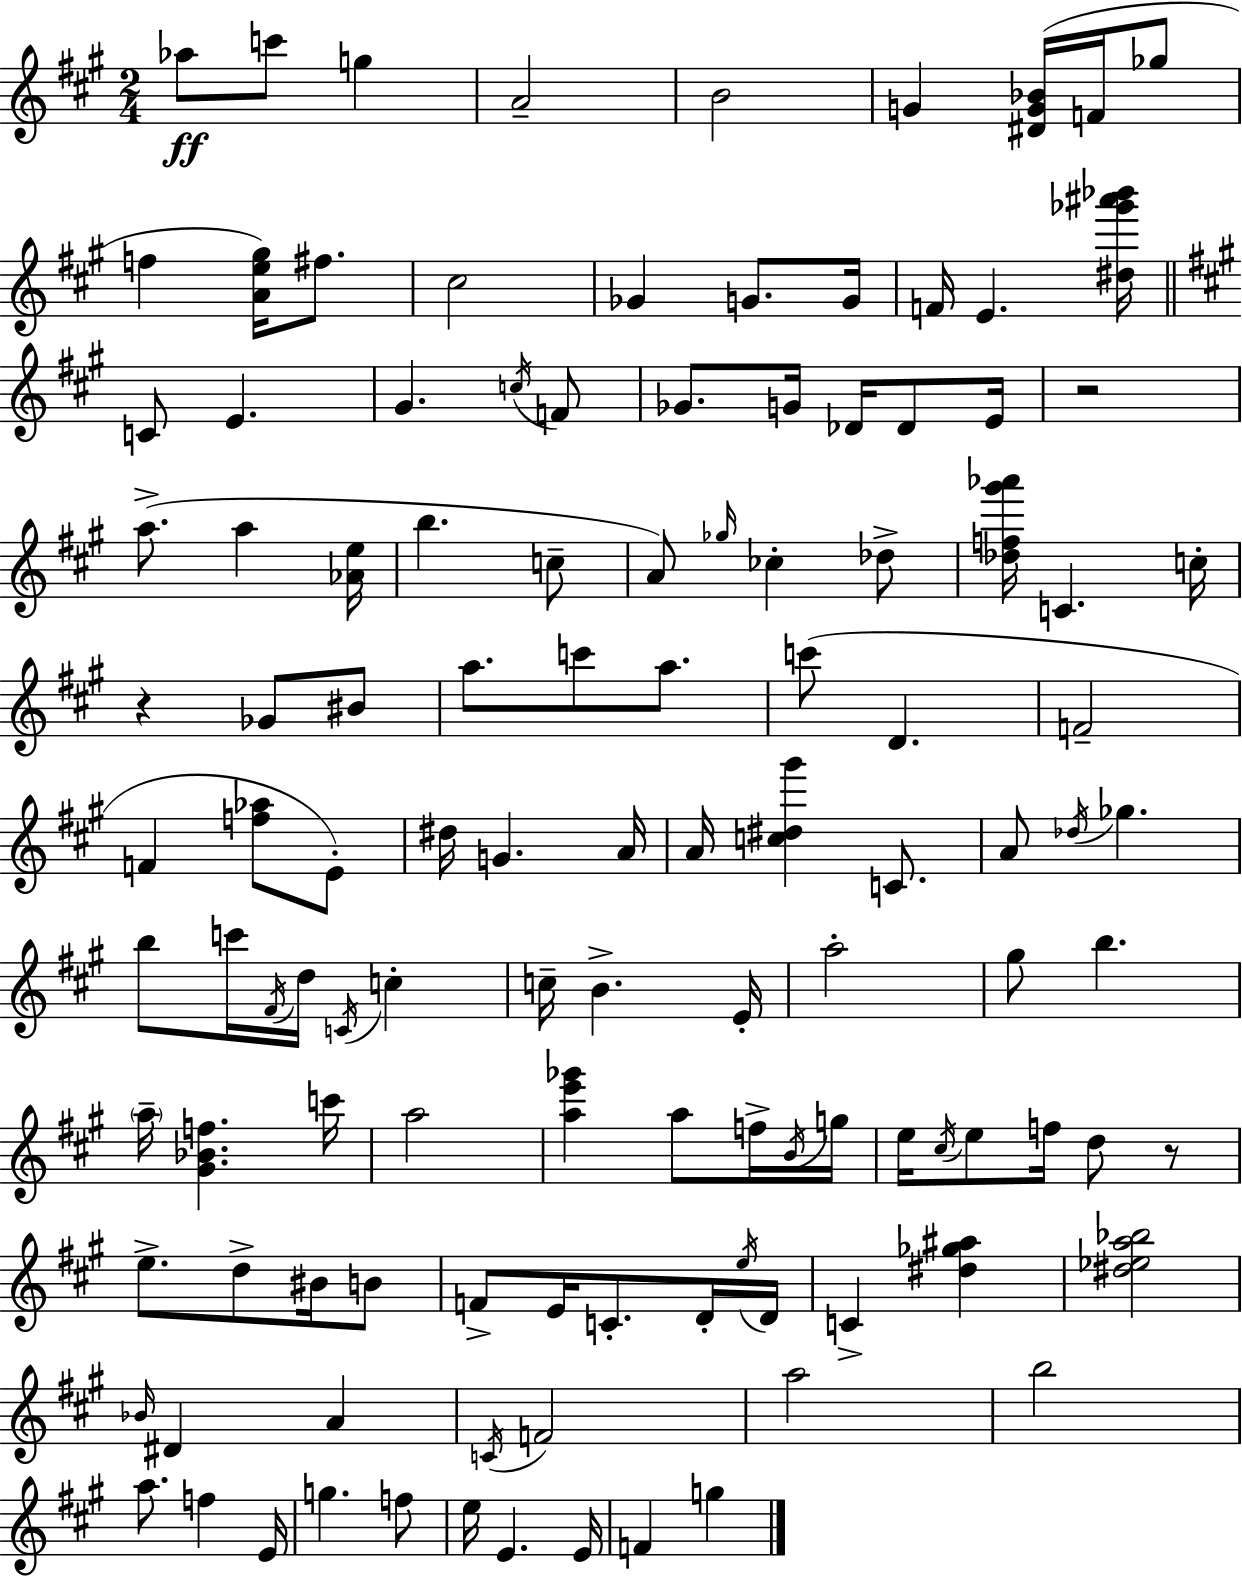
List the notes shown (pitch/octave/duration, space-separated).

Ab5/e C6/e G5/q A4/h B4/h G4/q [D#4,G4,Bb4]/s F4/s Gb5/e F5/q [A4,E5,G#5]/s F#5/e. C#5/h Gb4/q G4/e. G4/s F4/s E4/q. [D#5,Gb6,A#6,Bb6]/s C4/e E4/q. G#4/q. {C5/s} F4/e Gb4/e. G4/s Db4/s Db4/e E4/s R/h A5/e. A5/q [Ab4,E5]/s B5/q. C5/e A4/e {Gb5/s} Cb5/q Db5/e [Db5,F5,G#6,Ab6]/s C4/q. C5/s R/q Gb4/e B#4/e A5/e. C6/e A5/e. C6/e D4/q. F4/h F4/q [F5,Ab5]/e E4/e D#5/s G4/q. A4/s A4/s [C5,D#5,G#6]/q C4/e. A4/e {Db5/s} Gb5/q. B5/e C6/s {F#4/s} D5/s {C4/s} C5/q C5/s B4/q. E4/s A5/h G#5/e B5/q. A5/s [G#4,Bb4,F5]/q. C6/s A5/h [A5,E6,Gb6]/q A5/e F5/s {B4/s} G5/s E5/s {C#5/s} E5/e F5/s D5/e R/e E5/e. D5/e B#4/s B4/e F4/e E4/s C4/e. D4/s {E5/s} D4/s C4/q [D#5,Gb5,A#5]/q [D#5,Eb5,A5,Bb5]/h {Bb4/s} D#4/q A4/q {C4/s} F4/h A5/h B5/h A5/e. F5/q E4/s G5/q. F5/e E5/s E4/q. E4/s F4/q G5/q